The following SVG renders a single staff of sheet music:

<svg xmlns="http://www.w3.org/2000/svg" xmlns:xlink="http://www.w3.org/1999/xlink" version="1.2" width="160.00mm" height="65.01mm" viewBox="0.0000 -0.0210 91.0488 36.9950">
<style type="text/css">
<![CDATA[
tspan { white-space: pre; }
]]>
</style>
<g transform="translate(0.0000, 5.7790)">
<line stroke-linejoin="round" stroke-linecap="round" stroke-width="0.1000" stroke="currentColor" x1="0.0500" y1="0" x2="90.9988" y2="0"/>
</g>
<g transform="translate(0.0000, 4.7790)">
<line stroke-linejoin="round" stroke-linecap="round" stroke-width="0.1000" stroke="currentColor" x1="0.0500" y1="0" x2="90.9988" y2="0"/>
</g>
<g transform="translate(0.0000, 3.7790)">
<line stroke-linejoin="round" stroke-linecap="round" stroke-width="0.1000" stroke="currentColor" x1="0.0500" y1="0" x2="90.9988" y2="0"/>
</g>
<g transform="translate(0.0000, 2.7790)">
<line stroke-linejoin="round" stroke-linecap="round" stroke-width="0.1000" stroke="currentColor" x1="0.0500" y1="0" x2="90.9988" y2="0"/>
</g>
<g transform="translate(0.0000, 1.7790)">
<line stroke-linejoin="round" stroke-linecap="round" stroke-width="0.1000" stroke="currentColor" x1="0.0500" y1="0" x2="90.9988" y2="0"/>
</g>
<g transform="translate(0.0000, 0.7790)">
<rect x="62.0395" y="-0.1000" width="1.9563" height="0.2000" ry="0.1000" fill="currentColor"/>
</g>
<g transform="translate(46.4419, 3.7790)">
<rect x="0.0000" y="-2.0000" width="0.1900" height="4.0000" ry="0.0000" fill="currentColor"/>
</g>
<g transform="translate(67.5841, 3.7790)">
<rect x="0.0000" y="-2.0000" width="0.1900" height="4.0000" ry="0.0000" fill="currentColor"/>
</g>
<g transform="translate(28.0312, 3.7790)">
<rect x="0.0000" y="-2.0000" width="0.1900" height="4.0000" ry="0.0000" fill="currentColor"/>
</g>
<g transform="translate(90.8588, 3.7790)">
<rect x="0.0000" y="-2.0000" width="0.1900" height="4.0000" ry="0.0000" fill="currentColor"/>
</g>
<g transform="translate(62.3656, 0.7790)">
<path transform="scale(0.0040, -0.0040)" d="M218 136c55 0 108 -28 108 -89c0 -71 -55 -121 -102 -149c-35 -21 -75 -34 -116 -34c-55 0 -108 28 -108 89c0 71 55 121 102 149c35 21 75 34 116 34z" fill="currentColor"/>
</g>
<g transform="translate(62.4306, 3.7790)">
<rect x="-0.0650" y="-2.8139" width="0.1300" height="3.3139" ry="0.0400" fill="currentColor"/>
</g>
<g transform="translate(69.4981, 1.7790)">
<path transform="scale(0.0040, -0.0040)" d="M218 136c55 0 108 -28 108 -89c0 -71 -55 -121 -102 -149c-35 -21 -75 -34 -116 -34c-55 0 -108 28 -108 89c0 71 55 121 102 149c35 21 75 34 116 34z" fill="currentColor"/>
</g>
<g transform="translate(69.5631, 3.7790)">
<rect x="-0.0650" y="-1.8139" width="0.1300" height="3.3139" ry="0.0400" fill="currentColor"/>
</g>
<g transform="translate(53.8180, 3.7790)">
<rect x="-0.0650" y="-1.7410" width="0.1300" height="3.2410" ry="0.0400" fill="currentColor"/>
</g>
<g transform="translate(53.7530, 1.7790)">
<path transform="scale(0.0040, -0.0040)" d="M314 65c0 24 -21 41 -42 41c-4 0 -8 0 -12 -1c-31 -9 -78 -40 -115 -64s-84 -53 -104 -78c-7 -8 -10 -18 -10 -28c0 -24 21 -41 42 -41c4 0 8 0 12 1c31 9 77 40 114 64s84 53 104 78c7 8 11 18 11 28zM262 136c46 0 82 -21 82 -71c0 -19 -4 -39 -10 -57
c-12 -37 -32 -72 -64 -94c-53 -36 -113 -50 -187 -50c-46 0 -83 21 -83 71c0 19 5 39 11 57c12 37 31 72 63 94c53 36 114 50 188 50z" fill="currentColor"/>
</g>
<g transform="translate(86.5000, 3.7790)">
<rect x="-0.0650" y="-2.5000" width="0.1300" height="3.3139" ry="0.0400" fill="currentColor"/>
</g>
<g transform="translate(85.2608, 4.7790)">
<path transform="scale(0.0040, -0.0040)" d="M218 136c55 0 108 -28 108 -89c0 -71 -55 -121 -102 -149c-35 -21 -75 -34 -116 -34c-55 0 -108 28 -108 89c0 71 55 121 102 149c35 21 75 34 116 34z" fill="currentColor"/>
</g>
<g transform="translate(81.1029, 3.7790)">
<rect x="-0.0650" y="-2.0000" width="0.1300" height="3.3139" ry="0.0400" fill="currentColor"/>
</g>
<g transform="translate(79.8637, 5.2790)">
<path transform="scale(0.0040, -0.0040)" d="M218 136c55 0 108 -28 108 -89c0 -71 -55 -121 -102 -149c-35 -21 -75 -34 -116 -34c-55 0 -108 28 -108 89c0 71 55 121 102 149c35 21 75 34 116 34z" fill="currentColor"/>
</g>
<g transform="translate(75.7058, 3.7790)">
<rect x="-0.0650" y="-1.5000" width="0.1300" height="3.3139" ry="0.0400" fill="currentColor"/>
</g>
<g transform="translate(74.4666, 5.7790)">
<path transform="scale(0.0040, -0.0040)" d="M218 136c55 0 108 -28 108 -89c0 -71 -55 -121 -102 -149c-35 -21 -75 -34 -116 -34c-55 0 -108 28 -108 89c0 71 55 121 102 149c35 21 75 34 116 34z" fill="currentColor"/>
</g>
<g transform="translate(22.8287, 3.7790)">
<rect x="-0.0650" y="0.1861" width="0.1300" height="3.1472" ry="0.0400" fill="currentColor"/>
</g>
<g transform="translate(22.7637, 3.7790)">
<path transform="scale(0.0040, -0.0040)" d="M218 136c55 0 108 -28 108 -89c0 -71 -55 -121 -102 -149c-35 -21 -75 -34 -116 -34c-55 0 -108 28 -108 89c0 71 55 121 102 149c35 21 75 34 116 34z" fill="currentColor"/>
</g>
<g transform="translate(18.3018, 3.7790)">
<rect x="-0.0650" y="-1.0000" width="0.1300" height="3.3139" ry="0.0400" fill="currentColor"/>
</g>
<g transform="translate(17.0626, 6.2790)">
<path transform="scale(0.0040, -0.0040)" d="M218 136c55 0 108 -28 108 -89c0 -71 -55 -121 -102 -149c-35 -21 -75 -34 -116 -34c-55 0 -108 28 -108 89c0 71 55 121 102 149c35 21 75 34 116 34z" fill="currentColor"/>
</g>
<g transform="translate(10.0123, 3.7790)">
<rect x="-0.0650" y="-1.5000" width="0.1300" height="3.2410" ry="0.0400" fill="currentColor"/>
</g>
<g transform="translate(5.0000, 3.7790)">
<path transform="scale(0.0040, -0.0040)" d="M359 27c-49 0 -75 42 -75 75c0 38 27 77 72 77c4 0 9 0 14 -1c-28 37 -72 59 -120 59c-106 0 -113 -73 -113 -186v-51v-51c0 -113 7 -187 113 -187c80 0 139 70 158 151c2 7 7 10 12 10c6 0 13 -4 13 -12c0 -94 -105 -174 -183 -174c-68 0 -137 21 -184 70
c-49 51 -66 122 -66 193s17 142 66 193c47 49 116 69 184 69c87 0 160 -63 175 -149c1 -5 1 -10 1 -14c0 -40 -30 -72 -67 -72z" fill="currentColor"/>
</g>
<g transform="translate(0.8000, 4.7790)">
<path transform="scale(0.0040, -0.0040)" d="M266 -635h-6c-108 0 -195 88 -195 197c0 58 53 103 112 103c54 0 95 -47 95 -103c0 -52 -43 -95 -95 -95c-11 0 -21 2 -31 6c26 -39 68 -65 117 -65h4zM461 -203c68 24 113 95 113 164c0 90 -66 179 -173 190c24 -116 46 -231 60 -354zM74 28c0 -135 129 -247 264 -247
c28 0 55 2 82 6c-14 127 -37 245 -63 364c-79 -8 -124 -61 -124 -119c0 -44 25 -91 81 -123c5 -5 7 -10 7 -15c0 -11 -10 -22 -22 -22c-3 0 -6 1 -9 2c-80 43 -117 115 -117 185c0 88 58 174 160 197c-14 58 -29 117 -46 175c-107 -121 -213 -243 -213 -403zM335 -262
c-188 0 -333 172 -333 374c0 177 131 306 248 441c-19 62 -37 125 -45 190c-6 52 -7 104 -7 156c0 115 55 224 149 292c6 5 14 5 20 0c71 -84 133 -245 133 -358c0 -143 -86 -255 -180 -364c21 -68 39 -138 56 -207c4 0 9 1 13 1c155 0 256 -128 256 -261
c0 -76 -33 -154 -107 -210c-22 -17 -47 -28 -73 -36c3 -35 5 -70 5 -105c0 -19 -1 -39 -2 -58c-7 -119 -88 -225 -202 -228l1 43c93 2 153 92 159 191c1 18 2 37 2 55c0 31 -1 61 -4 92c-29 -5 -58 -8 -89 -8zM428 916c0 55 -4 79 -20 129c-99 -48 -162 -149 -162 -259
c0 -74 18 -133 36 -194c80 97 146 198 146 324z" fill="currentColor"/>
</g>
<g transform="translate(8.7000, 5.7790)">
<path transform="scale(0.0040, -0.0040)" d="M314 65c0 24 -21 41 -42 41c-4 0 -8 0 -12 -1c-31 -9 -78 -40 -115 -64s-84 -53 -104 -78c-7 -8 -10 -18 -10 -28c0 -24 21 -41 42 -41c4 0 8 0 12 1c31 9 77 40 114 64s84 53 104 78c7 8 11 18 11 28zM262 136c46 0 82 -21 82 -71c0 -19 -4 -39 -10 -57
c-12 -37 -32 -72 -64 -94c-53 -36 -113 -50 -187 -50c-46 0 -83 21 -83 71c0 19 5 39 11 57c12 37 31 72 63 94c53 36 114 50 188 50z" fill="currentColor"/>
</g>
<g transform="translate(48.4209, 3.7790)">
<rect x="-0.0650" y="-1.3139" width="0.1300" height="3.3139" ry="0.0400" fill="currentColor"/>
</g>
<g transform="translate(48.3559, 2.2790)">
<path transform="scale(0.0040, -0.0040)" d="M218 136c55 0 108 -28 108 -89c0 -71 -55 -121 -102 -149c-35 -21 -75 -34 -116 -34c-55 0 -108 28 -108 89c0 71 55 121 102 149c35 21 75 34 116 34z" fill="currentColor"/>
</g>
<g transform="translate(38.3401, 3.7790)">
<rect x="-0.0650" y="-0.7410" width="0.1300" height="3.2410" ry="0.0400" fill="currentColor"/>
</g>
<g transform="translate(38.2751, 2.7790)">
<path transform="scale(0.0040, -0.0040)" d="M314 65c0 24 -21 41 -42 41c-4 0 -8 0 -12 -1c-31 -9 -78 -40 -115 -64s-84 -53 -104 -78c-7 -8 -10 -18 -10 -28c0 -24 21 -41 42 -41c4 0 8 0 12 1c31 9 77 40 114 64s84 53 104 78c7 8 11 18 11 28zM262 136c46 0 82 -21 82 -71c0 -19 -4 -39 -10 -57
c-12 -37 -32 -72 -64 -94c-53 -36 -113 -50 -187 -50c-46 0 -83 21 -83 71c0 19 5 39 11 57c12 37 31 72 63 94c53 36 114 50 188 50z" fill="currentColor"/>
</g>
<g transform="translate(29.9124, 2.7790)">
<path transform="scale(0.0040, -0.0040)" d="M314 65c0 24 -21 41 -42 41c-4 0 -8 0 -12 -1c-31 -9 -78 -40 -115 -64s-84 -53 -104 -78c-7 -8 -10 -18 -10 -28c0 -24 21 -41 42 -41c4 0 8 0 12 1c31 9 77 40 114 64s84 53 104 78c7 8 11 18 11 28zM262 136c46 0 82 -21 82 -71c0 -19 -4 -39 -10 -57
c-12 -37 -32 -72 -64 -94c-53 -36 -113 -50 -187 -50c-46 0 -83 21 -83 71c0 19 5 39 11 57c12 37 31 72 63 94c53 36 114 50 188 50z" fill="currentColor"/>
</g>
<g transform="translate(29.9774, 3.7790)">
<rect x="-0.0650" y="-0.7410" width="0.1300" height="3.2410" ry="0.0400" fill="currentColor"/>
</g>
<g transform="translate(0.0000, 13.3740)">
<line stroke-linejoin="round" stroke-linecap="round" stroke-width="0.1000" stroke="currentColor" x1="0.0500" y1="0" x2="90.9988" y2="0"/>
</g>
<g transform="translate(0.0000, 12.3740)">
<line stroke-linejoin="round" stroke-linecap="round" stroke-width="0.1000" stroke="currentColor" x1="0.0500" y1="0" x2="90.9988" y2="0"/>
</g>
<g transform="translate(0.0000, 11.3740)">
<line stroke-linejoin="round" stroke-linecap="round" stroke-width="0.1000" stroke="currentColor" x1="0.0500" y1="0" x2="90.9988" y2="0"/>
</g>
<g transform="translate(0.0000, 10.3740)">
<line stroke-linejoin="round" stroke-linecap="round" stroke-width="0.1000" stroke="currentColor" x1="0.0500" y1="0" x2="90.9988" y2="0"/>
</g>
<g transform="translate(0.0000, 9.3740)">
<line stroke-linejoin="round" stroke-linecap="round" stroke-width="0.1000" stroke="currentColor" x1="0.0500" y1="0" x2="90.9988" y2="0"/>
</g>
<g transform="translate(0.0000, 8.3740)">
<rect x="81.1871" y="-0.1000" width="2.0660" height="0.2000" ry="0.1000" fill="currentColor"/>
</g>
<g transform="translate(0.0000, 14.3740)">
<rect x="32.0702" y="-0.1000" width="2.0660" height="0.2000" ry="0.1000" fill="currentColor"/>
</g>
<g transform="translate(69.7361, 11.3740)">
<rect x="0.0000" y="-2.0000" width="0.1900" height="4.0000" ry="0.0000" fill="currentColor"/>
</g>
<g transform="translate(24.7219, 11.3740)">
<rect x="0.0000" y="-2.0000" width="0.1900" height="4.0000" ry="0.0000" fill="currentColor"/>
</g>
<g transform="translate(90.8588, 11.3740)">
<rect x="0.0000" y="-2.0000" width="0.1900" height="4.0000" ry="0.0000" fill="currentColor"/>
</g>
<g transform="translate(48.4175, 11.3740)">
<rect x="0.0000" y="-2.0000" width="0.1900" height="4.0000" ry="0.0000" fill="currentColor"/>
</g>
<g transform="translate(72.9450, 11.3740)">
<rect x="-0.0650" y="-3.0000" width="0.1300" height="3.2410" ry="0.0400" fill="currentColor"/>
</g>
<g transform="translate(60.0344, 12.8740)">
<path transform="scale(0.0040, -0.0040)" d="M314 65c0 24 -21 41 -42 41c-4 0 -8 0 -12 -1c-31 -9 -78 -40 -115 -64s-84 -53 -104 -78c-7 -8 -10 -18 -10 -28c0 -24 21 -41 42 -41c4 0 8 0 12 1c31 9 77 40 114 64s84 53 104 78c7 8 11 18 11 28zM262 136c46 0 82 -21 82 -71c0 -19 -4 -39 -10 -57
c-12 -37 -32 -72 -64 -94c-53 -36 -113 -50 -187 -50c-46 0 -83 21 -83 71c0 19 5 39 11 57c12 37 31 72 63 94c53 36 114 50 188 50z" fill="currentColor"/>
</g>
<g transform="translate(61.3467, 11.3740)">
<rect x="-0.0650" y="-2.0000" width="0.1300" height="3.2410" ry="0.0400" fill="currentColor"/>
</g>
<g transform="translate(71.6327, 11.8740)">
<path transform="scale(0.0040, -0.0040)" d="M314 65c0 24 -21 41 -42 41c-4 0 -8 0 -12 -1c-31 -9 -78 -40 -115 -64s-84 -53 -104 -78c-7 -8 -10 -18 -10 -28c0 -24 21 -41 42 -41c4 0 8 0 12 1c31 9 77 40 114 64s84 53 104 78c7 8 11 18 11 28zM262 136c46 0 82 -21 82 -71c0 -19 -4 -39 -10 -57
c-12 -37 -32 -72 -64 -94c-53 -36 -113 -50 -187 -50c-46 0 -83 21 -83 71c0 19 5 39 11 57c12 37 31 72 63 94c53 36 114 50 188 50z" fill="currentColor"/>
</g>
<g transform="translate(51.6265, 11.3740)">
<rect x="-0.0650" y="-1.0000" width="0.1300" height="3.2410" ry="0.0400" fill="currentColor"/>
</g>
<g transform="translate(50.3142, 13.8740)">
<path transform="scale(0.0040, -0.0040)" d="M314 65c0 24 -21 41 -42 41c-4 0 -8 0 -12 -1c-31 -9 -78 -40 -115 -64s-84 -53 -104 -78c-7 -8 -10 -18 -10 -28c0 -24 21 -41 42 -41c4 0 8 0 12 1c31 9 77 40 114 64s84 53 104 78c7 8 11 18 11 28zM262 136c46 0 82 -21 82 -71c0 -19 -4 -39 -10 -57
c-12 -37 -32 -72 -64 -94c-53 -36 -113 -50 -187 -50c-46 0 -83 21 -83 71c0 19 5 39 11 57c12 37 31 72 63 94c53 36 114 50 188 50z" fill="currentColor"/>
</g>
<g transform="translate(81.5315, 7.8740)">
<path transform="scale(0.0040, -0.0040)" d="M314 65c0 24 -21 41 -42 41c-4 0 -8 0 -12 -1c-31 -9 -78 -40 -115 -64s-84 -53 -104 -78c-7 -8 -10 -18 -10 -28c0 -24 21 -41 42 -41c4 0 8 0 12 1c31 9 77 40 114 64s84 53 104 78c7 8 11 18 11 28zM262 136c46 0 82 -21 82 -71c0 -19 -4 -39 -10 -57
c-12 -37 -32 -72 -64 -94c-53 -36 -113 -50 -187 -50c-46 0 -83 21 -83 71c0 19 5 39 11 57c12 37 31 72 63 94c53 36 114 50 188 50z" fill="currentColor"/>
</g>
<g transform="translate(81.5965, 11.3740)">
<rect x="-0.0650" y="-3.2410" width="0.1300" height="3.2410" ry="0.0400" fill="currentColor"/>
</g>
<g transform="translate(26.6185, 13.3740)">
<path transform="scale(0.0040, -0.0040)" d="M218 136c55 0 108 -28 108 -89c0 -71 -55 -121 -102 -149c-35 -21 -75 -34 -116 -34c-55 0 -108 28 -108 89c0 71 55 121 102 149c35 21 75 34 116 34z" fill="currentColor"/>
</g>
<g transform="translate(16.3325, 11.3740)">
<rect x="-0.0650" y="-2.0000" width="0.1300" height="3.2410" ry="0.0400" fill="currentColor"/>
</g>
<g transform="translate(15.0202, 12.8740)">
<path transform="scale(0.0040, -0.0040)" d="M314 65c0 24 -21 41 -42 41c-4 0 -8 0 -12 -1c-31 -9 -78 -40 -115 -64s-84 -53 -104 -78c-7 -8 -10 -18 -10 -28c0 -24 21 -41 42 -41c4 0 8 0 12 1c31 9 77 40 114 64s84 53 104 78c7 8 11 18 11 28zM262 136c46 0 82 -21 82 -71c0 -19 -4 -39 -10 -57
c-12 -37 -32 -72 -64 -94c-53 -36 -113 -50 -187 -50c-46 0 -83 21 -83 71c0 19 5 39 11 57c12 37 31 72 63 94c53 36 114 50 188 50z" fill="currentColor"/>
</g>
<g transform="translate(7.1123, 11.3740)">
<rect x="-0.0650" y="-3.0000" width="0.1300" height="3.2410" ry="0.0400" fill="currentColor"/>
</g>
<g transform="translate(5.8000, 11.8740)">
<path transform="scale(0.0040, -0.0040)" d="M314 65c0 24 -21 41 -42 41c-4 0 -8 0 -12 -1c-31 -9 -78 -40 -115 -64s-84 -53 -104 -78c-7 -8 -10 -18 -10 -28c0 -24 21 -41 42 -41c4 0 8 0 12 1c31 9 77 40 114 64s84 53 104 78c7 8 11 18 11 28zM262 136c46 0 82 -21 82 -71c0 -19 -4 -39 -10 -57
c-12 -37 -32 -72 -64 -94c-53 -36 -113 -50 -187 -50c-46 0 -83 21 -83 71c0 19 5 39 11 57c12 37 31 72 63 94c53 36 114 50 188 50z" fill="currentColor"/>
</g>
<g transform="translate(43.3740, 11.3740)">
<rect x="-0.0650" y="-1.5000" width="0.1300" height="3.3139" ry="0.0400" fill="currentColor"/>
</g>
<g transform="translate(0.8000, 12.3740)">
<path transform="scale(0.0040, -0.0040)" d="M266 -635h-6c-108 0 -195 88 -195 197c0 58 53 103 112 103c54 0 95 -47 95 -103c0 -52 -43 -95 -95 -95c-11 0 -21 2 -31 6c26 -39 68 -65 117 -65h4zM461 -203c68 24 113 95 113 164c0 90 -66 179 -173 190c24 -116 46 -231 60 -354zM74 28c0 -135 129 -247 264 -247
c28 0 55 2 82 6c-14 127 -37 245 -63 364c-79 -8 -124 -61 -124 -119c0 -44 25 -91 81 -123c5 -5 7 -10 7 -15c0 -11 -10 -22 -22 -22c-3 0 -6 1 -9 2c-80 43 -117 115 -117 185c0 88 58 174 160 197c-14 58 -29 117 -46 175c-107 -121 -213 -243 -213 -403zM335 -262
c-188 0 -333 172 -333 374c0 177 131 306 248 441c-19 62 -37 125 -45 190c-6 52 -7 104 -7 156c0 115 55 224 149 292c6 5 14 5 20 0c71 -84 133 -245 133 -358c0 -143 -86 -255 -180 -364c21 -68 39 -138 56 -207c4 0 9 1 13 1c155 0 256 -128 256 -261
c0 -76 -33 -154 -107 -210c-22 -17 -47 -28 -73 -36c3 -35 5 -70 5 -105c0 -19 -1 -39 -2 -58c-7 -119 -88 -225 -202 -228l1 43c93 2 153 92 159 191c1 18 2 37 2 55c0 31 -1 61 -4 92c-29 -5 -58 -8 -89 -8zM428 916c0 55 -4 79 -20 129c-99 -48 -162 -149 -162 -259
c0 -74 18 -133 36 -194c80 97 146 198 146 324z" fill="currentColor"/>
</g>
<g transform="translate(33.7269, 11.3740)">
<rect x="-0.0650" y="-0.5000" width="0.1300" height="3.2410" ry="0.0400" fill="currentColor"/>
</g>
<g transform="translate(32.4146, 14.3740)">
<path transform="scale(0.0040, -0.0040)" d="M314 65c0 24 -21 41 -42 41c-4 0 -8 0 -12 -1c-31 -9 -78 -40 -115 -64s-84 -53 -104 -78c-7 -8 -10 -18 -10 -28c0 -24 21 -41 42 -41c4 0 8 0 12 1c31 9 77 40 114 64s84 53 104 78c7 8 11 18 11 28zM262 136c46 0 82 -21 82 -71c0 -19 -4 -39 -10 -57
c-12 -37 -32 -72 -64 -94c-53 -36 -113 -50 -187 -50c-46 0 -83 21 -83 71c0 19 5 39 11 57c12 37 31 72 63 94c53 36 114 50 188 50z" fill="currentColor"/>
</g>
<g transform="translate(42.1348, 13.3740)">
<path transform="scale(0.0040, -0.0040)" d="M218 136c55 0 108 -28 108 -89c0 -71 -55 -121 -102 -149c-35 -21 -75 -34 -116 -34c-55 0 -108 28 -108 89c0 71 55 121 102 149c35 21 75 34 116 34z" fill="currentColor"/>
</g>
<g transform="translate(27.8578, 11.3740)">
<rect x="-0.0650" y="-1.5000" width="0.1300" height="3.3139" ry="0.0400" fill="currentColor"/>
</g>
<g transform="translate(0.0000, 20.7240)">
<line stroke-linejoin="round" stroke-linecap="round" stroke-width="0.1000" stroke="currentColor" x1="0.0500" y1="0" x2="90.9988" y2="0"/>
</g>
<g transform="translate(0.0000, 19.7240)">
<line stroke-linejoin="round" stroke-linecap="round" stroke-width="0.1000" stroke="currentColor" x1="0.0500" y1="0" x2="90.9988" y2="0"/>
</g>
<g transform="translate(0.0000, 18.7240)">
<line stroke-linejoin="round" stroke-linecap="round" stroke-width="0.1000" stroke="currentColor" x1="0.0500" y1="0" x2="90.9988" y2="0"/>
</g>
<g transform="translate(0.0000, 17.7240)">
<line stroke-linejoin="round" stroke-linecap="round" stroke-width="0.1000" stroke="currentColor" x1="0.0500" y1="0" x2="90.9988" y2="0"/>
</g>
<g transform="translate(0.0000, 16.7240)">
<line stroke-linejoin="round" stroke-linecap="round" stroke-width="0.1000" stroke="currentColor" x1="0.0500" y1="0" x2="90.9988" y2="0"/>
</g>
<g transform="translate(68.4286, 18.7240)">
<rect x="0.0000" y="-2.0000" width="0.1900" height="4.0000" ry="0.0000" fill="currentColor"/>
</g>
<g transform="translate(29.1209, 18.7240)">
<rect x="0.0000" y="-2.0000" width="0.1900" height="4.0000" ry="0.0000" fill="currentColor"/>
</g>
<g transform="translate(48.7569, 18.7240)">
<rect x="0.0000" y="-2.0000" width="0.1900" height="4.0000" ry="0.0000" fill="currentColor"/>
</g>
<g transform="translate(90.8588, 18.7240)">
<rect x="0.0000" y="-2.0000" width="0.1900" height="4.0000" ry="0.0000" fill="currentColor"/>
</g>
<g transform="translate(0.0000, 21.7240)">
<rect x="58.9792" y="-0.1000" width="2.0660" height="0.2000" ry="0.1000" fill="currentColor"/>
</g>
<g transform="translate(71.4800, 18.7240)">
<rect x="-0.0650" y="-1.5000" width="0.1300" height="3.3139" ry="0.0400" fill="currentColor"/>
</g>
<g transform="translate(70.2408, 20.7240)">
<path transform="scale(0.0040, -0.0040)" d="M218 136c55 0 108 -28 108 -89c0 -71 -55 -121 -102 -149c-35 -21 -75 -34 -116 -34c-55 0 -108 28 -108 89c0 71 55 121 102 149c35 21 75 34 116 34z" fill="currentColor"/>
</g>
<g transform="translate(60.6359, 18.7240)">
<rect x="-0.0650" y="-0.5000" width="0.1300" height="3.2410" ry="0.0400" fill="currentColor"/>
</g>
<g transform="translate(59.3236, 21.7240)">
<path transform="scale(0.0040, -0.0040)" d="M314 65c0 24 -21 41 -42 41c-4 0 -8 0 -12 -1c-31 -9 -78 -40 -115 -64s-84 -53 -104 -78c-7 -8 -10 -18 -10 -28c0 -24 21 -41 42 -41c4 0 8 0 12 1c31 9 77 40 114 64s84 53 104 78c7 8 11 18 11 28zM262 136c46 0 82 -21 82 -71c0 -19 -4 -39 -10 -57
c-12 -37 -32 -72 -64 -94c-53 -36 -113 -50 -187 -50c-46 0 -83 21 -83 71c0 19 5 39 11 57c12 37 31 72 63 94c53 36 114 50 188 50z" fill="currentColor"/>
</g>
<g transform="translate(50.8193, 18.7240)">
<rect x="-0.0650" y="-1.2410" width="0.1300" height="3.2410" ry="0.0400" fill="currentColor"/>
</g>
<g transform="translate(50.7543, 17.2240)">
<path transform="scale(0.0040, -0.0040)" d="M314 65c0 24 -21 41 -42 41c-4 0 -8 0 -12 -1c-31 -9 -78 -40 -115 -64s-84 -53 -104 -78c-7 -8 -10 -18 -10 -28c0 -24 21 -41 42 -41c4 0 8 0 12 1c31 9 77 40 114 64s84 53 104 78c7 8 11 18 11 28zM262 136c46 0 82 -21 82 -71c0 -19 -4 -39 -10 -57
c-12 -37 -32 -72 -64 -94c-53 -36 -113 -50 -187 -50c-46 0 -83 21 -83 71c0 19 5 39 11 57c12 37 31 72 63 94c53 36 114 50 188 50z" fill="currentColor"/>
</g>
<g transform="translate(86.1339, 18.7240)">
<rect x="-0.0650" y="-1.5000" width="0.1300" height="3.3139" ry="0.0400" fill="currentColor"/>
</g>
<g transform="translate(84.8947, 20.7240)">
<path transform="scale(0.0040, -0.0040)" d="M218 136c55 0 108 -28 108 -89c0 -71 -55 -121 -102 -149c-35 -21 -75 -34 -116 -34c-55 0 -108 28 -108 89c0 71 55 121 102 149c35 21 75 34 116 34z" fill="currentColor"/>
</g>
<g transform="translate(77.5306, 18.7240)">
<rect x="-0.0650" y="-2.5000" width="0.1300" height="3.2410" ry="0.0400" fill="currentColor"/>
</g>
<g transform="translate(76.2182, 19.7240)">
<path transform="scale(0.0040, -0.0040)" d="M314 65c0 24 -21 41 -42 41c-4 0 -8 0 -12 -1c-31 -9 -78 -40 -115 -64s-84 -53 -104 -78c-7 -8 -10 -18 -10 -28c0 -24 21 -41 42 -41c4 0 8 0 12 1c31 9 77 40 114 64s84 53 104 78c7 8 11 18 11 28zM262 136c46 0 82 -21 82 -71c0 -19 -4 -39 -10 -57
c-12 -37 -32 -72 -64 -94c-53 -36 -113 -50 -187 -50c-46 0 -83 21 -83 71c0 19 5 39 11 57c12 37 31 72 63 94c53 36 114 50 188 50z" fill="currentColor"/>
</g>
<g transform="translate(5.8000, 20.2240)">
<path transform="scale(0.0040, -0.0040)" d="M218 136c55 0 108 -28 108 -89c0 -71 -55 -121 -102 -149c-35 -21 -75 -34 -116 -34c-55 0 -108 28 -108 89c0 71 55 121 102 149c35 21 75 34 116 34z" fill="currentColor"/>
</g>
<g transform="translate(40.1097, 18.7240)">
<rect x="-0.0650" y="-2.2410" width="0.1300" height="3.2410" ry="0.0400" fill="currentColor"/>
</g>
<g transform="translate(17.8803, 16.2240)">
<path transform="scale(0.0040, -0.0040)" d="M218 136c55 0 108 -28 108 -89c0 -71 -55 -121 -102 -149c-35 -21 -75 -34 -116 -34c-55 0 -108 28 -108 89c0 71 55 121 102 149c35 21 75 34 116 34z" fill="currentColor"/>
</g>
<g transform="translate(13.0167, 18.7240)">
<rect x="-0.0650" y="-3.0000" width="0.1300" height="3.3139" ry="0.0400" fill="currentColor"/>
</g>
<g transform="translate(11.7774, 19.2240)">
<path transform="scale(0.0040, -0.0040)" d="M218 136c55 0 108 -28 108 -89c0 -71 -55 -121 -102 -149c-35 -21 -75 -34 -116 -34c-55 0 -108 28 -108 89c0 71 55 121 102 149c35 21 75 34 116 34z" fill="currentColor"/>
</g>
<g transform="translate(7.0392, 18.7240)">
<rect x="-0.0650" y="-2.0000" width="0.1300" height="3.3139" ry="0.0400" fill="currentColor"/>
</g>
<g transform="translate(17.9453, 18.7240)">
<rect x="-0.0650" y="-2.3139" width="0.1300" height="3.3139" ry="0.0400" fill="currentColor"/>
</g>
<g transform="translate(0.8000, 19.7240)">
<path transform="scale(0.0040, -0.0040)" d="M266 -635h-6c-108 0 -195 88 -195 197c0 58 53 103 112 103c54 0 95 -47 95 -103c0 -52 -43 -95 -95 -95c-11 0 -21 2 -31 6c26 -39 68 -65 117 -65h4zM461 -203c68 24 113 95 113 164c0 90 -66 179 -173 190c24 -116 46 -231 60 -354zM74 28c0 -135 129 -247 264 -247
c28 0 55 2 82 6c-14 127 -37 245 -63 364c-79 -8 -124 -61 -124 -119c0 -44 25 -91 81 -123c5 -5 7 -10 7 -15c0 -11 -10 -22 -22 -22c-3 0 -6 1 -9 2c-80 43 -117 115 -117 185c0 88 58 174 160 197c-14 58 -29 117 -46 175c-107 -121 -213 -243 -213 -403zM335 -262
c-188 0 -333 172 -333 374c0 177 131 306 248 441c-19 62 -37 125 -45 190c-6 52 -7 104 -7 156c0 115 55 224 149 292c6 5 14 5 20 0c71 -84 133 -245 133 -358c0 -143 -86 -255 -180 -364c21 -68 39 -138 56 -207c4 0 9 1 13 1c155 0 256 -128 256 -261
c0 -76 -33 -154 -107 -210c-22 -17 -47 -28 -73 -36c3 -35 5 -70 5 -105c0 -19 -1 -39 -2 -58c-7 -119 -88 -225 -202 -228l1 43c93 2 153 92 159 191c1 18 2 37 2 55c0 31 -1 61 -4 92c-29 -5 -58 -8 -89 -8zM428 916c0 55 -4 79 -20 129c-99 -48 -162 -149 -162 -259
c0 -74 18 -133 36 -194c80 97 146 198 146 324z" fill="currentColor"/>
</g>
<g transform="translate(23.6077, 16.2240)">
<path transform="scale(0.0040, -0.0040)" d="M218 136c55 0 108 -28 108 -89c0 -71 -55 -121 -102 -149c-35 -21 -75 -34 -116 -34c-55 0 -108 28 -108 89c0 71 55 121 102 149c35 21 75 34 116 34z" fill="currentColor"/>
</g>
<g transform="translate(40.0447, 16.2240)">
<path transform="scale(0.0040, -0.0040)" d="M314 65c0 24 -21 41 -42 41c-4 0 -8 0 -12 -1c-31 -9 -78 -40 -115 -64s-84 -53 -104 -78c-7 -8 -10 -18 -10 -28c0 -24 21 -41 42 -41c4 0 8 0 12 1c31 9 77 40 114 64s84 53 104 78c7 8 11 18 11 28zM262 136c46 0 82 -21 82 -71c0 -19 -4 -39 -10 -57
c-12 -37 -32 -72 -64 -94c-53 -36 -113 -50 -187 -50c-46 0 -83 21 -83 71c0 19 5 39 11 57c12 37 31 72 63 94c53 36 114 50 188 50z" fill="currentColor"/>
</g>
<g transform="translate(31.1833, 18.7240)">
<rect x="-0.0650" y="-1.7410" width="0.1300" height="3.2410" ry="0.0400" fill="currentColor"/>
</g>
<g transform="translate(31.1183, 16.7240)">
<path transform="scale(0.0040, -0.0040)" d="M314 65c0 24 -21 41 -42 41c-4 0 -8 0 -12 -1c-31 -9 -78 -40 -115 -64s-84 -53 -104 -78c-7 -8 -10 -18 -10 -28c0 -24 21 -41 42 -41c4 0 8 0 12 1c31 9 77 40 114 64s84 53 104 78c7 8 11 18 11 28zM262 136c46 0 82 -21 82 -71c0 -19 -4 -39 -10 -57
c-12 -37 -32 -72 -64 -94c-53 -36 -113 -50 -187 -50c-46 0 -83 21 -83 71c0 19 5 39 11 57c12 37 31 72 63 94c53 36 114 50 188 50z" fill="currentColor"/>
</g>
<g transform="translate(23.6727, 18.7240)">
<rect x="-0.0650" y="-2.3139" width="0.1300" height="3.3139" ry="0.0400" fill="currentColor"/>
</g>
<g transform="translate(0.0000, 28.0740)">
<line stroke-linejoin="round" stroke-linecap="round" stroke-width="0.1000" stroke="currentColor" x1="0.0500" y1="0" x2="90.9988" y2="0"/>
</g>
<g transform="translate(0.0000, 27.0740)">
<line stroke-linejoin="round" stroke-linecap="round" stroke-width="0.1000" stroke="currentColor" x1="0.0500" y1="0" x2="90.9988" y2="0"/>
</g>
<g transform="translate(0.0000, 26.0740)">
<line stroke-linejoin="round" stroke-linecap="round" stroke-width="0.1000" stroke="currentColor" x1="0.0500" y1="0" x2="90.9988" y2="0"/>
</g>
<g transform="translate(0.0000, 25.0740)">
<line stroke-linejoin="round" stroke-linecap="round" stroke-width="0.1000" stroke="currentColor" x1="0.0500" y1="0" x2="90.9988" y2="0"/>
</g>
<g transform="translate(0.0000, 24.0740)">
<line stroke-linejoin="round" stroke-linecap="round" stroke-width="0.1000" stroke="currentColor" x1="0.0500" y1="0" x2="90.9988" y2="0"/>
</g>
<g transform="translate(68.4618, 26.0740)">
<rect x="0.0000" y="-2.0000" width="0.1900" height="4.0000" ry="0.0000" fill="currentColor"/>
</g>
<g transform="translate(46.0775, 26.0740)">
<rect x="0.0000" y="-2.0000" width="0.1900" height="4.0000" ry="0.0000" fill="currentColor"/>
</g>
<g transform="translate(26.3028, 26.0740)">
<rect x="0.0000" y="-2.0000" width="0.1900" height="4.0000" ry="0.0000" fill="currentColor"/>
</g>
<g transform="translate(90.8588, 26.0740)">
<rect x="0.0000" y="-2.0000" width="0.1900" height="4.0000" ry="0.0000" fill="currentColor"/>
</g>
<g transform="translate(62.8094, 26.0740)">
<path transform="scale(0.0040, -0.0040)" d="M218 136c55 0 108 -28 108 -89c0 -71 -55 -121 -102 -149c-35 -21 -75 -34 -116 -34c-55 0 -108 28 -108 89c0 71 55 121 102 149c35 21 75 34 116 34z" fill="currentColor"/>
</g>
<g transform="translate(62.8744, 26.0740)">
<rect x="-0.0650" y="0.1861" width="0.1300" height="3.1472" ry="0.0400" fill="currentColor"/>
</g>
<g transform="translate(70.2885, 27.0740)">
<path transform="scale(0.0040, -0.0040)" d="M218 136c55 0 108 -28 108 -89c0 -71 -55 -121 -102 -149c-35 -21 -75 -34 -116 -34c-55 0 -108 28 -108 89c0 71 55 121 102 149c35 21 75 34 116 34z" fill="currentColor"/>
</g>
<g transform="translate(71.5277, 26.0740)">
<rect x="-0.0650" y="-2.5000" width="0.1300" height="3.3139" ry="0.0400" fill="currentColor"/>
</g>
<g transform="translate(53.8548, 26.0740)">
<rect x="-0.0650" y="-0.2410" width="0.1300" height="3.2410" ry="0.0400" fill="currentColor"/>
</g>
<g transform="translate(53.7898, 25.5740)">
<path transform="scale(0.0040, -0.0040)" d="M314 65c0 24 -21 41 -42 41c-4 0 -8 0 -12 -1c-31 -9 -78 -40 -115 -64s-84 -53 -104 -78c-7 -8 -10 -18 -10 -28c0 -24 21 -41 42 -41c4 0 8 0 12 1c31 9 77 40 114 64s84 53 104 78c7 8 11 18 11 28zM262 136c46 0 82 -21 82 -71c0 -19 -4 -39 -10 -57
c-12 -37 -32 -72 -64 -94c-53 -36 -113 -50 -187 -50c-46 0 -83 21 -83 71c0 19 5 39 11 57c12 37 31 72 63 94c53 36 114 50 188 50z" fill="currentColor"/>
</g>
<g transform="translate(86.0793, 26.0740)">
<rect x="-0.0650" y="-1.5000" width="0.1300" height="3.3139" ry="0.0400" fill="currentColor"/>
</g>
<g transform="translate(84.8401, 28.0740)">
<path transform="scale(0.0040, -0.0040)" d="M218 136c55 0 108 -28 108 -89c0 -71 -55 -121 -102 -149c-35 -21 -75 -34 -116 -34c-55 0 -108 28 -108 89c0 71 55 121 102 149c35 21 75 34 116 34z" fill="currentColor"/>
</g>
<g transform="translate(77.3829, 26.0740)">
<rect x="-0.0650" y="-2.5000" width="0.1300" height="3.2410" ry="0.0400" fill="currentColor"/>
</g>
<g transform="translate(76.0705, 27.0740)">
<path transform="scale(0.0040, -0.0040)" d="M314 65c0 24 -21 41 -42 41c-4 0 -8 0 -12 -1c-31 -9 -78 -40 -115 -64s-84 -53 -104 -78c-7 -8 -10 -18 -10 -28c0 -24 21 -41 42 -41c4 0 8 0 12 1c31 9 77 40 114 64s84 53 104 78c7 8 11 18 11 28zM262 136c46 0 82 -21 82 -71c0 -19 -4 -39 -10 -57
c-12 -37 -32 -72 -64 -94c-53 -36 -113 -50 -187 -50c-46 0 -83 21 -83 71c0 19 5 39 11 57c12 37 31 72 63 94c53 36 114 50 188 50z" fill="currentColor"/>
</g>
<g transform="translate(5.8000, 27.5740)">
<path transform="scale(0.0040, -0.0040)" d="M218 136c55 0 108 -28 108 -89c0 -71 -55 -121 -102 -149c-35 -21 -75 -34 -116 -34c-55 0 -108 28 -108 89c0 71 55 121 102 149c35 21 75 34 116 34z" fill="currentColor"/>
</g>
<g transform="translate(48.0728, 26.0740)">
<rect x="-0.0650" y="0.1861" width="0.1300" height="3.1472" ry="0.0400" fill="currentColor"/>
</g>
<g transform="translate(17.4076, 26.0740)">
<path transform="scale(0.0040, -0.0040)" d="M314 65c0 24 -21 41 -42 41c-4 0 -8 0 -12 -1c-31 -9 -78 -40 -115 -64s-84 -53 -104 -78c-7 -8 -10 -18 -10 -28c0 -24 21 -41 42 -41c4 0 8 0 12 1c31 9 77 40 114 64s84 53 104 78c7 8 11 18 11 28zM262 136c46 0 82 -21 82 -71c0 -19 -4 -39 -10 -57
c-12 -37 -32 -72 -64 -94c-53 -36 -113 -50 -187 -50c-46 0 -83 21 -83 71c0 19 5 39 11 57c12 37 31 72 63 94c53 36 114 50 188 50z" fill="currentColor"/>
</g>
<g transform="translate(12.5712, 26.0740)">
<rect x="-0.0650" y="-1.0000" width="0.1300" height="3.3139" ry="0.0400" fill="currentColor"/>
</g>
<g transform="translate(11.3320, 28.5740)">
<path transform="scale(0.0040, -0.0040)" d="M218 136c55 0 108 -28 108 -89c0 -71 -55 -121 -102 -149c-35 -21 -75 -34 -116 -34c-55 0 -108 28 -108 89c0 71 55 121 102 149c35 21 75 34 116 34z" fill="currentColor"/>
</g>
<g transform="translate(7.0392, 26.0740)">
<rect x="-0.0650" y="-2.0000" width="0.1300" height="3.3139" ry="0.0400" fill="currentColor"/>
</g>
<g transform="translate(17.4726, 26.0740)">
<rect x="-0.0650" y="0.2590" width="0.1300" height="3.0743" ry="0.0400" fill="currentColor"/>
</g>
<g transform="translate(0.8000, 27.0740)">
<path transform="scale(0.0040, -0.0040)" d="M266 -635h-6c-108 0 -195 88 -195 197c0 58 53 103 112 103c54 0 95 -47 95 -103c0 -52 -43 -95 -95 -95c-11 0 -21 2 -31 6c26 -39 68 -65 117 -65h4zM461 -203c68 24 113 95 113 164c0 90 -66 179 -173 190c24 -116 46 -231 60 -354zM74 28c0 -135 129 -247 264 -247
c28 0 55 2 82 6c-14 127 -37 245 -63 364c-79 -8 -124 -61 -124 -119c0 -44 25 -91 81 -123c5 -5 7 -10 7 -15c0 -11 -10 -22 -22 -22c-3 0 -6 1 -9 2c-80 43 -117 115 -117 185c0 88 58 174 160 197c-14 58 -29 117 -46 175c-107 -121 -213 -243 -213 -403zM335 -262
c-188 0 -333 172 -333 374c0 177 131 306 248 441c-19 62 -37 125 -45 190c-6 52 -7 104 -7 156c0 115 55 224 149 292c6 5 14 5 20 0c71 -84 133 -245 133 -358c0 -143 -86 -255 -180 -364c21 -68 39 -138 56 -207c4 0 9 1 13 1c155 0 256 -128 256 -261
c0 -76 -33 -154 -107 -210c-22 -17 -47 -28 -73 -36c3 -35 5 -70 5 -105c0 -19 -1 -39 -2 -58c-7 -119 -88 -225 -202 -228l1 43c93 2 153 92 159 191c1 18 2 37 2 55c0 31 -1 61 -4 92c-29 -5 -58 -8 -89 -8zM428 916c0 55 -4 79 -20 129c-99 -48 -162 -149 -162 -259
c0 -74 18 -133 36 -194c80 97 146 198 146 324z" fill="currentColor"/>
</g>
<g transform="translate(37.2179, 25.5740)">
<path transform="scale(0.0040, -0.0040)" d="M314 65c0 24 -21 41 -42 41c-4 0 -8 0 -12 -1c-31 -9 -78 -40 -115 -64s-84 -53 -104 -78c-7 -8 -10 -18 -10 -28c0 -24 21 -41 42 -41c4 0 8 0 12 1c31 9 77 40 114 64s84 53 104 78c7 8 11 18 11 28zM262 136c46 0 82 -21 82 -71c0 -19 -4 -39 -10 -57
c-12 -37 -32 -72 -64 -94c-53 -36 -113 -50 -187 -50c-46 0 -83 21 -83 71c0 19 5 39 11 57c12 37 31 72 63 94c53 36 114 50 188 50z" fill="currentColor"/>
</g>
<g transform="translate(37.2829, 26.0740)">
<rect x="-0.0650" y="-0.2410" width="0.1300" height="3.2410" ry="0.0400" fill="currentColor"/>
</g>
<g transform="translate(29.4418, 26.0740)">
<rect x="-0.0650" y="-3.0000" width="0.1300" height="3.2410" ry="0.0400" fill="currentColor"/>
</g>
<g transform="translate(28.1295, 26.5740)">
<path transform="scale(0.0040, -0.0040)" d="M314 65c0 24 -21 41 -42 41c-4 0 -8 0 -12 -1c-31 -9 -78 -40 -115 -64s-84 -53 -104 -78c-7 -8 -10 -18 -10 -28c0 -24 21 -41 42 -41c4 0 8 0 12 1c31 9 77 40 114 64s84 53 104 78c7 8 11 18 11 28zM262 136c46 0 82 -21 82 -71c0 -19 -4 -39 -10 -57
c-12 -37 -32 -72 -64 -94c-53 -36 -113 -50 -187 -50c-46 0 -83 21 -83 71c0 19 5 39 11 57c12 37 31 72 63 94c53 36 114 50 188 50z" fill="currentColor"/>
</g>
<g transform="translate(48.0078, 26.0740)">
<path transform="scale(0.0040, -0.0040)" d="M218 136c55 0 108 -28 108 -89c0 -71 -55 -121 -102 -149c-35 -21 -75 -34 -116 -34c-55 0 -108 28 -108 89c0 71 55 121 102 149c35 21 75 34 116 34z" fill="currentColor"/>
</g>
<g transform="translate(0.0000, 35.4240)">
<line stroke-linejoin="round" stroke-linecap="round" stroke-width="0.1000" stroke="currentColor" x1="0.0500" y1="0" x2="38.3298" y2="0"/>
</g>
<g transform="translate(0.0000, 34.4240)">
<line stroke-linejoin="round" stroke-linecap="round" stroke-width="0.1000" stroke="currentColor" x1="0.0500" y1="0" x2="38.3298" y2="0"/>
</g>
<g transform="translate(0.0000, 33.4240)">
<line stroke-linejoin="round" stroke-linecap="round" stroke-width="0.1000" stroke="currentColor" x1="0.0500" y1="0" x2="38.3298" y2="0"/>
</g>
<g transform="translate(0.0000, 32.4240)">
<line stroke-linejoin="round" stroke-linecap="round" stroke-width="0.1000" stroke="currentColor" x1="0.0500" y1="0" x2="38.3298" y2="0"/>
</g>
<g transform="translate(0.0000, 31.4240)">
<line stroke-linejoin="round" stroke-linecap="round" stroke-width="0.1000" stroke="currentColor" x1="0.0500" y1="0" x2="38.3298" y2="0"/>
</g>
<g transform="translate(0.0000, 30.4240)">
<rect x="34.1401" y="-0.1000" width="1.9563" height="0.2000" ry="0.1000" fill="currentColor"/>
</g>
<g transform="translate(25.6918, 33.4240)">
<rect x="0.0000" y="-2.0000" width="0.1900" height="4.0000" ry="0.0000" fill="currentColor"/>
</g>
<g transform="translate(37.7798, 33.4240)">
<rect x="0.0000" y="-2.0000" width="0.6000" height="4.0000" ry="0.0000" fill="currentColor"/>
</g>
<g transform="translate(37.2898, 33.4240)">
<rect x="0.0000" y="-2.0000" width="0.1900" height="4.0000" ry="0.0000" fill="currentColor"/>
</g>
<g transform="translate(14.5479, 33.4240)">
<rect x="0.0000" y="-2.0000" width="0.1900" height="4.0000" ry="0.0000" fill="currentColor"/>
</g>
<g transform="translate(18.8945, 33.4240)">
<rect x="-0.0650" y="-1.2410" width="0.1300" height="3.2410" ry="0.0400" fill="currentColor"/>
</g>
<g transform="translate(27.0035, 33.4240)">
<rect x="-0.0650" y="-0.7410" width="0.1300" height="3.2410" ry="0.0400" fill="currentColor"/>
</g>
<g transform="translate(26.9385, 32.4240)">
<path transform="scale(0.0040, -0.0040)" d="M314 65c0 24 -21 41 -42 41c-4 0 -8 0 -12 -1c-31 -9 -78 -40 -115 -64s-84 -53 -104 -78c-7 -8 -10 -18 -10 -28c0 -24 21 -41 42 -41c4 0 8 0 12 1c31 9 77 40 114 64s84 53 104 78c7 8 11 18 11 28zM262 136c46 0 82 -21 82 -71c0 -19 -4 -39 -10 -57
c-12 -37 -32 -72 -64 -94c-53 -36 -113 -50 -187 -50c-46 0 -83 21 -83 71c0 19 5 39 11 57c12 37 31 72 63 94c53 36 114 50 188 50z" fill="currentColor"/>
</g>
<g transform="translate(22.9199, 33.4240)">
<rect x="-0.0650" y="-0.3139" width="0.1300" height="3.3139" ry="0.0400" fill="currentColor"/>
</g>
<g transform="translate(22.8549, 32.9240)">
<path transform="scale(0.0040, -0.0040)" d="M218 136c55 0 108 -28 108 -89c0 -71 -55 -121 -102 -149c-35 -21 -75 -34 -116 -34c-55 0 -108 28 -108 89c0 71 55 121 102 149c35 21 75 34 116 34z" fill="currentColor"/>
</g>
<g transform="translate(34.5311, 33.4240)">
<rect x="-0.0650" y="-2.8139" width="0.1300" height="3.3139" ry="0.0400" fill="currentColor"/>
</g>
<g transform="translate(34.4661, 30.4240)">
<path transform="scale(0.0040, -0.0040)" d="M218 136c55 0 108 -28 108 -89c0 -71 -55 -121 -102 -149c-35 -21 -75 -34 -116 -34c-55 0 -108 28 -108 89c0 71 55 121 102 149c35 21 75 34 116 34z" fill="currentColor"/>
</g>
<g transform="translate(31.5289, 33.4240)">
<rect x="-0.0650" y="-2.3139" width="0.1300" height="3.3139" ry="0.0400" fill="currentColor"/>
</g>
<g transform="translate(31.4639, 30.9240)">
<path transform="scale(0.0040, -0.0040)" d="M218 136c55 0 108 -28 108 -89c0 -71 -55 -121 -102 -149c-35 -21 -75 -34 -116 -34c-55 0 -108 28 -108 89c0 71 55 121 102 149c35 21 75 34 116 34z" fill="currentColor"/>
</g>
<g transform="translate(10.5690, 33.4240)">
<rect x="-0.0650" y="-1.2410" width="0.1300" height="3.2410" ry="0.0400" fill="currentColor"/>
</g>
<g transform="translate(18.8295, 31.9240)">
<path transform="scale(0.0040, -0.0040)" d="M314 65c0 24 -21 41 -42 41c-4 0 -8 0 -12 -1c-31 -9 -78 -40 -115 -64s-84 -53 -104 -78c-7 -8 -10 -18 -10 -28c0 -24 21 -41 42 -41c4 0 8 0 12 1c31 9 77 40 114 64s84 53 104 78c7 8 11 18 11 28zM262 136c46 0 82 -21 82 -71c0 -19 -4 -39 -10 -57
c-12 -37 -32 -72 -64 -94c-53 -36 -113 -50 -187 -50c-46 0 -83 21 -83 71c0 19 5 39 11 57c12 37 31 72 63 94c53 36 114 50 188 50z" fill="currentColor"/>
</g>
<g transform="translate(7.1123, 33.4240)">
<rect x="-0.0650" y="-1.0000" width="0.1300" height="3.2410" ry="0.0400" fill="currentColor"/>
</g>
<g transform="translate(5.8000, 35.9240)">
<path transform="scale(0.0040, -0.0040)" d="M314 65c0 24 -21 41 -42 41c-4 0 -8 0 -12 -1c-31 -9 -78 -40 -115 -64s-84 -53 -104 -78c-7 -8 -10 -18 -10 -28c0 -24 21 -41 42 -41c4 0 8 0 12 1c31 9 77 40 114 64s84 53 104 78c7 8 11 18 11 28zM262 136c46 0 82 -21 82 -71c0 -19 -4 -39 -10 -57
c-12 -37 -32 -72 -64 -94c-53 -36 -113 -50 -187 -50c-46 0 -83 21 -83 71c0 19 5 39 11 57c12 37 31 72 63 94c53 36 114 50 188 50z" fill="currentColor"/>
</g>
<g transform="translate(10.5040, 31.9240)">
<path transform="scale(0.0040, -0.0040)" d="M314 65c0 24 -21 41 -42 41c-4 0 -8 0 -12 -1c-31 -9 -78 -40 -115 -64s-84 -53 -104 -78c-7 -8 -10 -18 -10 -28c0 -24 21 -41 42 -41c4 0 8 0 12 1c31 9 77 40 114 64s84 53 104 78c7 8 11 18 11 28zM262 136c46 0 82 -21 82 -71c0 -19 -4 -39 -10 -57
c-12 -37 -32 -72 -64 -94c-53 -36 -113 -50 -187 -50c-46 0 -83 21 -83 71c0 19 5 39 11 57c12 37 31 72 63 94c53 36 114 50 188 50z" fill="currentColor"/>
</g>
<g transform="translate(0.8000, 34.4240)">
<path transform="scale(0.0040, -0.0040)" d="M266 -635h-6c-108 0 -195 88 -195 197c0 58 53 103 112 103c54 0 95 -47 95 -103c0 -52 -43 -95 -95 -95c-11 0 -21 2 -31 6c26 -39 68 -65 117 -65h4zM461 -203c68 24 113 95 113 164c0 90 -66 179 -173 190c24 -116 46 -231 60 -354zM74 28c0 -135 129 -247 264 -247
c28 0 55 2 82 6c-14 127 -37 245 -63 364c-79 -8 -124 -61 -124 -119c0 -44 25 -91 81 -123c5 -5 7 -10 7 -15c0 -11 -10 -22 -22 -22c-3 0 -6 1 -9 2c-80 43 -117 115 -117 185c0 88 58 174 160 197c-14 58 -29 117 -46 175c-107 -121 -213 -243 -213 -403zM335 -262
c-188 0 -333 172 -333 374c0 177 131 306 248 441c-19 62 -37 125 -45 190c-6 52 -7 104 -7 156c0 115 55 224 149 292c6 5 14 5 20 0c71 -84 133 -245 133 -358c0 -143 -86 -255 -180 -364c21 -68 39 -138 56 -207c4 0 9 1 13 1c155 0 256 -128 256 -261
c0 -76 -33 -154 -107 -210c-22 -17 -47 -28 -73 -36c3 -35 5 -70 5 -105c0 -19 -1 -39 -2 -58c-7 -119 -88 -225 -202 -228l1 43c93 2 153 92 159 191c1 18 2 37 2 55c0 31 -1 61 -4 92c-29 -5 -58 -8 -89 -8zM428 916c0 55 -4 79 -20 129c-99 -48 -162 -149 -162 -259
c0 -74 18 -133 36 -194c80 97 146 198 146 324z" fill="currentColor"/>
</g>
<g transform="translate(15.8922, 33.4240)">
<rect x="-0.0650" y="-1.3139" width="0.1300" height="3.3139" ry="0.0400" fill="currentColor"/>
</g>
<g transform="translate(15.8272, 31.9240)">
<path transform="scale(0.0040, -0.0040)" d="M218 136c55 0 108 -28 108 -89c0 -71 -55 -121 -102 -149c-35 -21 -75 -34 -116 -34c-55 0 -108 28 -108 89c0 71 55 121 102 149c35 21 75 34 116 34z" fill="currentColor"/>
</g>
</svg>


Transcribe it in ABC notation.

X:1
T:
M:C
L:1/8
K:C
E4 D2 B2 | d4 d4 | e2 f4 a2 | f2 E2 F2 G2 |
A4 F4 | E2 C4 E2 | D4 F4 | A4 b4 |
F2 A2 g2 g2 | f4 g4 | e4 C4 | E2 G4 E2 |
F2 D2 B4 | A4 c4 | B2 c4 B2 | G2 G4 E2 |
D4 e4 | e2 e4 c2 | d4 g2 a2 |]